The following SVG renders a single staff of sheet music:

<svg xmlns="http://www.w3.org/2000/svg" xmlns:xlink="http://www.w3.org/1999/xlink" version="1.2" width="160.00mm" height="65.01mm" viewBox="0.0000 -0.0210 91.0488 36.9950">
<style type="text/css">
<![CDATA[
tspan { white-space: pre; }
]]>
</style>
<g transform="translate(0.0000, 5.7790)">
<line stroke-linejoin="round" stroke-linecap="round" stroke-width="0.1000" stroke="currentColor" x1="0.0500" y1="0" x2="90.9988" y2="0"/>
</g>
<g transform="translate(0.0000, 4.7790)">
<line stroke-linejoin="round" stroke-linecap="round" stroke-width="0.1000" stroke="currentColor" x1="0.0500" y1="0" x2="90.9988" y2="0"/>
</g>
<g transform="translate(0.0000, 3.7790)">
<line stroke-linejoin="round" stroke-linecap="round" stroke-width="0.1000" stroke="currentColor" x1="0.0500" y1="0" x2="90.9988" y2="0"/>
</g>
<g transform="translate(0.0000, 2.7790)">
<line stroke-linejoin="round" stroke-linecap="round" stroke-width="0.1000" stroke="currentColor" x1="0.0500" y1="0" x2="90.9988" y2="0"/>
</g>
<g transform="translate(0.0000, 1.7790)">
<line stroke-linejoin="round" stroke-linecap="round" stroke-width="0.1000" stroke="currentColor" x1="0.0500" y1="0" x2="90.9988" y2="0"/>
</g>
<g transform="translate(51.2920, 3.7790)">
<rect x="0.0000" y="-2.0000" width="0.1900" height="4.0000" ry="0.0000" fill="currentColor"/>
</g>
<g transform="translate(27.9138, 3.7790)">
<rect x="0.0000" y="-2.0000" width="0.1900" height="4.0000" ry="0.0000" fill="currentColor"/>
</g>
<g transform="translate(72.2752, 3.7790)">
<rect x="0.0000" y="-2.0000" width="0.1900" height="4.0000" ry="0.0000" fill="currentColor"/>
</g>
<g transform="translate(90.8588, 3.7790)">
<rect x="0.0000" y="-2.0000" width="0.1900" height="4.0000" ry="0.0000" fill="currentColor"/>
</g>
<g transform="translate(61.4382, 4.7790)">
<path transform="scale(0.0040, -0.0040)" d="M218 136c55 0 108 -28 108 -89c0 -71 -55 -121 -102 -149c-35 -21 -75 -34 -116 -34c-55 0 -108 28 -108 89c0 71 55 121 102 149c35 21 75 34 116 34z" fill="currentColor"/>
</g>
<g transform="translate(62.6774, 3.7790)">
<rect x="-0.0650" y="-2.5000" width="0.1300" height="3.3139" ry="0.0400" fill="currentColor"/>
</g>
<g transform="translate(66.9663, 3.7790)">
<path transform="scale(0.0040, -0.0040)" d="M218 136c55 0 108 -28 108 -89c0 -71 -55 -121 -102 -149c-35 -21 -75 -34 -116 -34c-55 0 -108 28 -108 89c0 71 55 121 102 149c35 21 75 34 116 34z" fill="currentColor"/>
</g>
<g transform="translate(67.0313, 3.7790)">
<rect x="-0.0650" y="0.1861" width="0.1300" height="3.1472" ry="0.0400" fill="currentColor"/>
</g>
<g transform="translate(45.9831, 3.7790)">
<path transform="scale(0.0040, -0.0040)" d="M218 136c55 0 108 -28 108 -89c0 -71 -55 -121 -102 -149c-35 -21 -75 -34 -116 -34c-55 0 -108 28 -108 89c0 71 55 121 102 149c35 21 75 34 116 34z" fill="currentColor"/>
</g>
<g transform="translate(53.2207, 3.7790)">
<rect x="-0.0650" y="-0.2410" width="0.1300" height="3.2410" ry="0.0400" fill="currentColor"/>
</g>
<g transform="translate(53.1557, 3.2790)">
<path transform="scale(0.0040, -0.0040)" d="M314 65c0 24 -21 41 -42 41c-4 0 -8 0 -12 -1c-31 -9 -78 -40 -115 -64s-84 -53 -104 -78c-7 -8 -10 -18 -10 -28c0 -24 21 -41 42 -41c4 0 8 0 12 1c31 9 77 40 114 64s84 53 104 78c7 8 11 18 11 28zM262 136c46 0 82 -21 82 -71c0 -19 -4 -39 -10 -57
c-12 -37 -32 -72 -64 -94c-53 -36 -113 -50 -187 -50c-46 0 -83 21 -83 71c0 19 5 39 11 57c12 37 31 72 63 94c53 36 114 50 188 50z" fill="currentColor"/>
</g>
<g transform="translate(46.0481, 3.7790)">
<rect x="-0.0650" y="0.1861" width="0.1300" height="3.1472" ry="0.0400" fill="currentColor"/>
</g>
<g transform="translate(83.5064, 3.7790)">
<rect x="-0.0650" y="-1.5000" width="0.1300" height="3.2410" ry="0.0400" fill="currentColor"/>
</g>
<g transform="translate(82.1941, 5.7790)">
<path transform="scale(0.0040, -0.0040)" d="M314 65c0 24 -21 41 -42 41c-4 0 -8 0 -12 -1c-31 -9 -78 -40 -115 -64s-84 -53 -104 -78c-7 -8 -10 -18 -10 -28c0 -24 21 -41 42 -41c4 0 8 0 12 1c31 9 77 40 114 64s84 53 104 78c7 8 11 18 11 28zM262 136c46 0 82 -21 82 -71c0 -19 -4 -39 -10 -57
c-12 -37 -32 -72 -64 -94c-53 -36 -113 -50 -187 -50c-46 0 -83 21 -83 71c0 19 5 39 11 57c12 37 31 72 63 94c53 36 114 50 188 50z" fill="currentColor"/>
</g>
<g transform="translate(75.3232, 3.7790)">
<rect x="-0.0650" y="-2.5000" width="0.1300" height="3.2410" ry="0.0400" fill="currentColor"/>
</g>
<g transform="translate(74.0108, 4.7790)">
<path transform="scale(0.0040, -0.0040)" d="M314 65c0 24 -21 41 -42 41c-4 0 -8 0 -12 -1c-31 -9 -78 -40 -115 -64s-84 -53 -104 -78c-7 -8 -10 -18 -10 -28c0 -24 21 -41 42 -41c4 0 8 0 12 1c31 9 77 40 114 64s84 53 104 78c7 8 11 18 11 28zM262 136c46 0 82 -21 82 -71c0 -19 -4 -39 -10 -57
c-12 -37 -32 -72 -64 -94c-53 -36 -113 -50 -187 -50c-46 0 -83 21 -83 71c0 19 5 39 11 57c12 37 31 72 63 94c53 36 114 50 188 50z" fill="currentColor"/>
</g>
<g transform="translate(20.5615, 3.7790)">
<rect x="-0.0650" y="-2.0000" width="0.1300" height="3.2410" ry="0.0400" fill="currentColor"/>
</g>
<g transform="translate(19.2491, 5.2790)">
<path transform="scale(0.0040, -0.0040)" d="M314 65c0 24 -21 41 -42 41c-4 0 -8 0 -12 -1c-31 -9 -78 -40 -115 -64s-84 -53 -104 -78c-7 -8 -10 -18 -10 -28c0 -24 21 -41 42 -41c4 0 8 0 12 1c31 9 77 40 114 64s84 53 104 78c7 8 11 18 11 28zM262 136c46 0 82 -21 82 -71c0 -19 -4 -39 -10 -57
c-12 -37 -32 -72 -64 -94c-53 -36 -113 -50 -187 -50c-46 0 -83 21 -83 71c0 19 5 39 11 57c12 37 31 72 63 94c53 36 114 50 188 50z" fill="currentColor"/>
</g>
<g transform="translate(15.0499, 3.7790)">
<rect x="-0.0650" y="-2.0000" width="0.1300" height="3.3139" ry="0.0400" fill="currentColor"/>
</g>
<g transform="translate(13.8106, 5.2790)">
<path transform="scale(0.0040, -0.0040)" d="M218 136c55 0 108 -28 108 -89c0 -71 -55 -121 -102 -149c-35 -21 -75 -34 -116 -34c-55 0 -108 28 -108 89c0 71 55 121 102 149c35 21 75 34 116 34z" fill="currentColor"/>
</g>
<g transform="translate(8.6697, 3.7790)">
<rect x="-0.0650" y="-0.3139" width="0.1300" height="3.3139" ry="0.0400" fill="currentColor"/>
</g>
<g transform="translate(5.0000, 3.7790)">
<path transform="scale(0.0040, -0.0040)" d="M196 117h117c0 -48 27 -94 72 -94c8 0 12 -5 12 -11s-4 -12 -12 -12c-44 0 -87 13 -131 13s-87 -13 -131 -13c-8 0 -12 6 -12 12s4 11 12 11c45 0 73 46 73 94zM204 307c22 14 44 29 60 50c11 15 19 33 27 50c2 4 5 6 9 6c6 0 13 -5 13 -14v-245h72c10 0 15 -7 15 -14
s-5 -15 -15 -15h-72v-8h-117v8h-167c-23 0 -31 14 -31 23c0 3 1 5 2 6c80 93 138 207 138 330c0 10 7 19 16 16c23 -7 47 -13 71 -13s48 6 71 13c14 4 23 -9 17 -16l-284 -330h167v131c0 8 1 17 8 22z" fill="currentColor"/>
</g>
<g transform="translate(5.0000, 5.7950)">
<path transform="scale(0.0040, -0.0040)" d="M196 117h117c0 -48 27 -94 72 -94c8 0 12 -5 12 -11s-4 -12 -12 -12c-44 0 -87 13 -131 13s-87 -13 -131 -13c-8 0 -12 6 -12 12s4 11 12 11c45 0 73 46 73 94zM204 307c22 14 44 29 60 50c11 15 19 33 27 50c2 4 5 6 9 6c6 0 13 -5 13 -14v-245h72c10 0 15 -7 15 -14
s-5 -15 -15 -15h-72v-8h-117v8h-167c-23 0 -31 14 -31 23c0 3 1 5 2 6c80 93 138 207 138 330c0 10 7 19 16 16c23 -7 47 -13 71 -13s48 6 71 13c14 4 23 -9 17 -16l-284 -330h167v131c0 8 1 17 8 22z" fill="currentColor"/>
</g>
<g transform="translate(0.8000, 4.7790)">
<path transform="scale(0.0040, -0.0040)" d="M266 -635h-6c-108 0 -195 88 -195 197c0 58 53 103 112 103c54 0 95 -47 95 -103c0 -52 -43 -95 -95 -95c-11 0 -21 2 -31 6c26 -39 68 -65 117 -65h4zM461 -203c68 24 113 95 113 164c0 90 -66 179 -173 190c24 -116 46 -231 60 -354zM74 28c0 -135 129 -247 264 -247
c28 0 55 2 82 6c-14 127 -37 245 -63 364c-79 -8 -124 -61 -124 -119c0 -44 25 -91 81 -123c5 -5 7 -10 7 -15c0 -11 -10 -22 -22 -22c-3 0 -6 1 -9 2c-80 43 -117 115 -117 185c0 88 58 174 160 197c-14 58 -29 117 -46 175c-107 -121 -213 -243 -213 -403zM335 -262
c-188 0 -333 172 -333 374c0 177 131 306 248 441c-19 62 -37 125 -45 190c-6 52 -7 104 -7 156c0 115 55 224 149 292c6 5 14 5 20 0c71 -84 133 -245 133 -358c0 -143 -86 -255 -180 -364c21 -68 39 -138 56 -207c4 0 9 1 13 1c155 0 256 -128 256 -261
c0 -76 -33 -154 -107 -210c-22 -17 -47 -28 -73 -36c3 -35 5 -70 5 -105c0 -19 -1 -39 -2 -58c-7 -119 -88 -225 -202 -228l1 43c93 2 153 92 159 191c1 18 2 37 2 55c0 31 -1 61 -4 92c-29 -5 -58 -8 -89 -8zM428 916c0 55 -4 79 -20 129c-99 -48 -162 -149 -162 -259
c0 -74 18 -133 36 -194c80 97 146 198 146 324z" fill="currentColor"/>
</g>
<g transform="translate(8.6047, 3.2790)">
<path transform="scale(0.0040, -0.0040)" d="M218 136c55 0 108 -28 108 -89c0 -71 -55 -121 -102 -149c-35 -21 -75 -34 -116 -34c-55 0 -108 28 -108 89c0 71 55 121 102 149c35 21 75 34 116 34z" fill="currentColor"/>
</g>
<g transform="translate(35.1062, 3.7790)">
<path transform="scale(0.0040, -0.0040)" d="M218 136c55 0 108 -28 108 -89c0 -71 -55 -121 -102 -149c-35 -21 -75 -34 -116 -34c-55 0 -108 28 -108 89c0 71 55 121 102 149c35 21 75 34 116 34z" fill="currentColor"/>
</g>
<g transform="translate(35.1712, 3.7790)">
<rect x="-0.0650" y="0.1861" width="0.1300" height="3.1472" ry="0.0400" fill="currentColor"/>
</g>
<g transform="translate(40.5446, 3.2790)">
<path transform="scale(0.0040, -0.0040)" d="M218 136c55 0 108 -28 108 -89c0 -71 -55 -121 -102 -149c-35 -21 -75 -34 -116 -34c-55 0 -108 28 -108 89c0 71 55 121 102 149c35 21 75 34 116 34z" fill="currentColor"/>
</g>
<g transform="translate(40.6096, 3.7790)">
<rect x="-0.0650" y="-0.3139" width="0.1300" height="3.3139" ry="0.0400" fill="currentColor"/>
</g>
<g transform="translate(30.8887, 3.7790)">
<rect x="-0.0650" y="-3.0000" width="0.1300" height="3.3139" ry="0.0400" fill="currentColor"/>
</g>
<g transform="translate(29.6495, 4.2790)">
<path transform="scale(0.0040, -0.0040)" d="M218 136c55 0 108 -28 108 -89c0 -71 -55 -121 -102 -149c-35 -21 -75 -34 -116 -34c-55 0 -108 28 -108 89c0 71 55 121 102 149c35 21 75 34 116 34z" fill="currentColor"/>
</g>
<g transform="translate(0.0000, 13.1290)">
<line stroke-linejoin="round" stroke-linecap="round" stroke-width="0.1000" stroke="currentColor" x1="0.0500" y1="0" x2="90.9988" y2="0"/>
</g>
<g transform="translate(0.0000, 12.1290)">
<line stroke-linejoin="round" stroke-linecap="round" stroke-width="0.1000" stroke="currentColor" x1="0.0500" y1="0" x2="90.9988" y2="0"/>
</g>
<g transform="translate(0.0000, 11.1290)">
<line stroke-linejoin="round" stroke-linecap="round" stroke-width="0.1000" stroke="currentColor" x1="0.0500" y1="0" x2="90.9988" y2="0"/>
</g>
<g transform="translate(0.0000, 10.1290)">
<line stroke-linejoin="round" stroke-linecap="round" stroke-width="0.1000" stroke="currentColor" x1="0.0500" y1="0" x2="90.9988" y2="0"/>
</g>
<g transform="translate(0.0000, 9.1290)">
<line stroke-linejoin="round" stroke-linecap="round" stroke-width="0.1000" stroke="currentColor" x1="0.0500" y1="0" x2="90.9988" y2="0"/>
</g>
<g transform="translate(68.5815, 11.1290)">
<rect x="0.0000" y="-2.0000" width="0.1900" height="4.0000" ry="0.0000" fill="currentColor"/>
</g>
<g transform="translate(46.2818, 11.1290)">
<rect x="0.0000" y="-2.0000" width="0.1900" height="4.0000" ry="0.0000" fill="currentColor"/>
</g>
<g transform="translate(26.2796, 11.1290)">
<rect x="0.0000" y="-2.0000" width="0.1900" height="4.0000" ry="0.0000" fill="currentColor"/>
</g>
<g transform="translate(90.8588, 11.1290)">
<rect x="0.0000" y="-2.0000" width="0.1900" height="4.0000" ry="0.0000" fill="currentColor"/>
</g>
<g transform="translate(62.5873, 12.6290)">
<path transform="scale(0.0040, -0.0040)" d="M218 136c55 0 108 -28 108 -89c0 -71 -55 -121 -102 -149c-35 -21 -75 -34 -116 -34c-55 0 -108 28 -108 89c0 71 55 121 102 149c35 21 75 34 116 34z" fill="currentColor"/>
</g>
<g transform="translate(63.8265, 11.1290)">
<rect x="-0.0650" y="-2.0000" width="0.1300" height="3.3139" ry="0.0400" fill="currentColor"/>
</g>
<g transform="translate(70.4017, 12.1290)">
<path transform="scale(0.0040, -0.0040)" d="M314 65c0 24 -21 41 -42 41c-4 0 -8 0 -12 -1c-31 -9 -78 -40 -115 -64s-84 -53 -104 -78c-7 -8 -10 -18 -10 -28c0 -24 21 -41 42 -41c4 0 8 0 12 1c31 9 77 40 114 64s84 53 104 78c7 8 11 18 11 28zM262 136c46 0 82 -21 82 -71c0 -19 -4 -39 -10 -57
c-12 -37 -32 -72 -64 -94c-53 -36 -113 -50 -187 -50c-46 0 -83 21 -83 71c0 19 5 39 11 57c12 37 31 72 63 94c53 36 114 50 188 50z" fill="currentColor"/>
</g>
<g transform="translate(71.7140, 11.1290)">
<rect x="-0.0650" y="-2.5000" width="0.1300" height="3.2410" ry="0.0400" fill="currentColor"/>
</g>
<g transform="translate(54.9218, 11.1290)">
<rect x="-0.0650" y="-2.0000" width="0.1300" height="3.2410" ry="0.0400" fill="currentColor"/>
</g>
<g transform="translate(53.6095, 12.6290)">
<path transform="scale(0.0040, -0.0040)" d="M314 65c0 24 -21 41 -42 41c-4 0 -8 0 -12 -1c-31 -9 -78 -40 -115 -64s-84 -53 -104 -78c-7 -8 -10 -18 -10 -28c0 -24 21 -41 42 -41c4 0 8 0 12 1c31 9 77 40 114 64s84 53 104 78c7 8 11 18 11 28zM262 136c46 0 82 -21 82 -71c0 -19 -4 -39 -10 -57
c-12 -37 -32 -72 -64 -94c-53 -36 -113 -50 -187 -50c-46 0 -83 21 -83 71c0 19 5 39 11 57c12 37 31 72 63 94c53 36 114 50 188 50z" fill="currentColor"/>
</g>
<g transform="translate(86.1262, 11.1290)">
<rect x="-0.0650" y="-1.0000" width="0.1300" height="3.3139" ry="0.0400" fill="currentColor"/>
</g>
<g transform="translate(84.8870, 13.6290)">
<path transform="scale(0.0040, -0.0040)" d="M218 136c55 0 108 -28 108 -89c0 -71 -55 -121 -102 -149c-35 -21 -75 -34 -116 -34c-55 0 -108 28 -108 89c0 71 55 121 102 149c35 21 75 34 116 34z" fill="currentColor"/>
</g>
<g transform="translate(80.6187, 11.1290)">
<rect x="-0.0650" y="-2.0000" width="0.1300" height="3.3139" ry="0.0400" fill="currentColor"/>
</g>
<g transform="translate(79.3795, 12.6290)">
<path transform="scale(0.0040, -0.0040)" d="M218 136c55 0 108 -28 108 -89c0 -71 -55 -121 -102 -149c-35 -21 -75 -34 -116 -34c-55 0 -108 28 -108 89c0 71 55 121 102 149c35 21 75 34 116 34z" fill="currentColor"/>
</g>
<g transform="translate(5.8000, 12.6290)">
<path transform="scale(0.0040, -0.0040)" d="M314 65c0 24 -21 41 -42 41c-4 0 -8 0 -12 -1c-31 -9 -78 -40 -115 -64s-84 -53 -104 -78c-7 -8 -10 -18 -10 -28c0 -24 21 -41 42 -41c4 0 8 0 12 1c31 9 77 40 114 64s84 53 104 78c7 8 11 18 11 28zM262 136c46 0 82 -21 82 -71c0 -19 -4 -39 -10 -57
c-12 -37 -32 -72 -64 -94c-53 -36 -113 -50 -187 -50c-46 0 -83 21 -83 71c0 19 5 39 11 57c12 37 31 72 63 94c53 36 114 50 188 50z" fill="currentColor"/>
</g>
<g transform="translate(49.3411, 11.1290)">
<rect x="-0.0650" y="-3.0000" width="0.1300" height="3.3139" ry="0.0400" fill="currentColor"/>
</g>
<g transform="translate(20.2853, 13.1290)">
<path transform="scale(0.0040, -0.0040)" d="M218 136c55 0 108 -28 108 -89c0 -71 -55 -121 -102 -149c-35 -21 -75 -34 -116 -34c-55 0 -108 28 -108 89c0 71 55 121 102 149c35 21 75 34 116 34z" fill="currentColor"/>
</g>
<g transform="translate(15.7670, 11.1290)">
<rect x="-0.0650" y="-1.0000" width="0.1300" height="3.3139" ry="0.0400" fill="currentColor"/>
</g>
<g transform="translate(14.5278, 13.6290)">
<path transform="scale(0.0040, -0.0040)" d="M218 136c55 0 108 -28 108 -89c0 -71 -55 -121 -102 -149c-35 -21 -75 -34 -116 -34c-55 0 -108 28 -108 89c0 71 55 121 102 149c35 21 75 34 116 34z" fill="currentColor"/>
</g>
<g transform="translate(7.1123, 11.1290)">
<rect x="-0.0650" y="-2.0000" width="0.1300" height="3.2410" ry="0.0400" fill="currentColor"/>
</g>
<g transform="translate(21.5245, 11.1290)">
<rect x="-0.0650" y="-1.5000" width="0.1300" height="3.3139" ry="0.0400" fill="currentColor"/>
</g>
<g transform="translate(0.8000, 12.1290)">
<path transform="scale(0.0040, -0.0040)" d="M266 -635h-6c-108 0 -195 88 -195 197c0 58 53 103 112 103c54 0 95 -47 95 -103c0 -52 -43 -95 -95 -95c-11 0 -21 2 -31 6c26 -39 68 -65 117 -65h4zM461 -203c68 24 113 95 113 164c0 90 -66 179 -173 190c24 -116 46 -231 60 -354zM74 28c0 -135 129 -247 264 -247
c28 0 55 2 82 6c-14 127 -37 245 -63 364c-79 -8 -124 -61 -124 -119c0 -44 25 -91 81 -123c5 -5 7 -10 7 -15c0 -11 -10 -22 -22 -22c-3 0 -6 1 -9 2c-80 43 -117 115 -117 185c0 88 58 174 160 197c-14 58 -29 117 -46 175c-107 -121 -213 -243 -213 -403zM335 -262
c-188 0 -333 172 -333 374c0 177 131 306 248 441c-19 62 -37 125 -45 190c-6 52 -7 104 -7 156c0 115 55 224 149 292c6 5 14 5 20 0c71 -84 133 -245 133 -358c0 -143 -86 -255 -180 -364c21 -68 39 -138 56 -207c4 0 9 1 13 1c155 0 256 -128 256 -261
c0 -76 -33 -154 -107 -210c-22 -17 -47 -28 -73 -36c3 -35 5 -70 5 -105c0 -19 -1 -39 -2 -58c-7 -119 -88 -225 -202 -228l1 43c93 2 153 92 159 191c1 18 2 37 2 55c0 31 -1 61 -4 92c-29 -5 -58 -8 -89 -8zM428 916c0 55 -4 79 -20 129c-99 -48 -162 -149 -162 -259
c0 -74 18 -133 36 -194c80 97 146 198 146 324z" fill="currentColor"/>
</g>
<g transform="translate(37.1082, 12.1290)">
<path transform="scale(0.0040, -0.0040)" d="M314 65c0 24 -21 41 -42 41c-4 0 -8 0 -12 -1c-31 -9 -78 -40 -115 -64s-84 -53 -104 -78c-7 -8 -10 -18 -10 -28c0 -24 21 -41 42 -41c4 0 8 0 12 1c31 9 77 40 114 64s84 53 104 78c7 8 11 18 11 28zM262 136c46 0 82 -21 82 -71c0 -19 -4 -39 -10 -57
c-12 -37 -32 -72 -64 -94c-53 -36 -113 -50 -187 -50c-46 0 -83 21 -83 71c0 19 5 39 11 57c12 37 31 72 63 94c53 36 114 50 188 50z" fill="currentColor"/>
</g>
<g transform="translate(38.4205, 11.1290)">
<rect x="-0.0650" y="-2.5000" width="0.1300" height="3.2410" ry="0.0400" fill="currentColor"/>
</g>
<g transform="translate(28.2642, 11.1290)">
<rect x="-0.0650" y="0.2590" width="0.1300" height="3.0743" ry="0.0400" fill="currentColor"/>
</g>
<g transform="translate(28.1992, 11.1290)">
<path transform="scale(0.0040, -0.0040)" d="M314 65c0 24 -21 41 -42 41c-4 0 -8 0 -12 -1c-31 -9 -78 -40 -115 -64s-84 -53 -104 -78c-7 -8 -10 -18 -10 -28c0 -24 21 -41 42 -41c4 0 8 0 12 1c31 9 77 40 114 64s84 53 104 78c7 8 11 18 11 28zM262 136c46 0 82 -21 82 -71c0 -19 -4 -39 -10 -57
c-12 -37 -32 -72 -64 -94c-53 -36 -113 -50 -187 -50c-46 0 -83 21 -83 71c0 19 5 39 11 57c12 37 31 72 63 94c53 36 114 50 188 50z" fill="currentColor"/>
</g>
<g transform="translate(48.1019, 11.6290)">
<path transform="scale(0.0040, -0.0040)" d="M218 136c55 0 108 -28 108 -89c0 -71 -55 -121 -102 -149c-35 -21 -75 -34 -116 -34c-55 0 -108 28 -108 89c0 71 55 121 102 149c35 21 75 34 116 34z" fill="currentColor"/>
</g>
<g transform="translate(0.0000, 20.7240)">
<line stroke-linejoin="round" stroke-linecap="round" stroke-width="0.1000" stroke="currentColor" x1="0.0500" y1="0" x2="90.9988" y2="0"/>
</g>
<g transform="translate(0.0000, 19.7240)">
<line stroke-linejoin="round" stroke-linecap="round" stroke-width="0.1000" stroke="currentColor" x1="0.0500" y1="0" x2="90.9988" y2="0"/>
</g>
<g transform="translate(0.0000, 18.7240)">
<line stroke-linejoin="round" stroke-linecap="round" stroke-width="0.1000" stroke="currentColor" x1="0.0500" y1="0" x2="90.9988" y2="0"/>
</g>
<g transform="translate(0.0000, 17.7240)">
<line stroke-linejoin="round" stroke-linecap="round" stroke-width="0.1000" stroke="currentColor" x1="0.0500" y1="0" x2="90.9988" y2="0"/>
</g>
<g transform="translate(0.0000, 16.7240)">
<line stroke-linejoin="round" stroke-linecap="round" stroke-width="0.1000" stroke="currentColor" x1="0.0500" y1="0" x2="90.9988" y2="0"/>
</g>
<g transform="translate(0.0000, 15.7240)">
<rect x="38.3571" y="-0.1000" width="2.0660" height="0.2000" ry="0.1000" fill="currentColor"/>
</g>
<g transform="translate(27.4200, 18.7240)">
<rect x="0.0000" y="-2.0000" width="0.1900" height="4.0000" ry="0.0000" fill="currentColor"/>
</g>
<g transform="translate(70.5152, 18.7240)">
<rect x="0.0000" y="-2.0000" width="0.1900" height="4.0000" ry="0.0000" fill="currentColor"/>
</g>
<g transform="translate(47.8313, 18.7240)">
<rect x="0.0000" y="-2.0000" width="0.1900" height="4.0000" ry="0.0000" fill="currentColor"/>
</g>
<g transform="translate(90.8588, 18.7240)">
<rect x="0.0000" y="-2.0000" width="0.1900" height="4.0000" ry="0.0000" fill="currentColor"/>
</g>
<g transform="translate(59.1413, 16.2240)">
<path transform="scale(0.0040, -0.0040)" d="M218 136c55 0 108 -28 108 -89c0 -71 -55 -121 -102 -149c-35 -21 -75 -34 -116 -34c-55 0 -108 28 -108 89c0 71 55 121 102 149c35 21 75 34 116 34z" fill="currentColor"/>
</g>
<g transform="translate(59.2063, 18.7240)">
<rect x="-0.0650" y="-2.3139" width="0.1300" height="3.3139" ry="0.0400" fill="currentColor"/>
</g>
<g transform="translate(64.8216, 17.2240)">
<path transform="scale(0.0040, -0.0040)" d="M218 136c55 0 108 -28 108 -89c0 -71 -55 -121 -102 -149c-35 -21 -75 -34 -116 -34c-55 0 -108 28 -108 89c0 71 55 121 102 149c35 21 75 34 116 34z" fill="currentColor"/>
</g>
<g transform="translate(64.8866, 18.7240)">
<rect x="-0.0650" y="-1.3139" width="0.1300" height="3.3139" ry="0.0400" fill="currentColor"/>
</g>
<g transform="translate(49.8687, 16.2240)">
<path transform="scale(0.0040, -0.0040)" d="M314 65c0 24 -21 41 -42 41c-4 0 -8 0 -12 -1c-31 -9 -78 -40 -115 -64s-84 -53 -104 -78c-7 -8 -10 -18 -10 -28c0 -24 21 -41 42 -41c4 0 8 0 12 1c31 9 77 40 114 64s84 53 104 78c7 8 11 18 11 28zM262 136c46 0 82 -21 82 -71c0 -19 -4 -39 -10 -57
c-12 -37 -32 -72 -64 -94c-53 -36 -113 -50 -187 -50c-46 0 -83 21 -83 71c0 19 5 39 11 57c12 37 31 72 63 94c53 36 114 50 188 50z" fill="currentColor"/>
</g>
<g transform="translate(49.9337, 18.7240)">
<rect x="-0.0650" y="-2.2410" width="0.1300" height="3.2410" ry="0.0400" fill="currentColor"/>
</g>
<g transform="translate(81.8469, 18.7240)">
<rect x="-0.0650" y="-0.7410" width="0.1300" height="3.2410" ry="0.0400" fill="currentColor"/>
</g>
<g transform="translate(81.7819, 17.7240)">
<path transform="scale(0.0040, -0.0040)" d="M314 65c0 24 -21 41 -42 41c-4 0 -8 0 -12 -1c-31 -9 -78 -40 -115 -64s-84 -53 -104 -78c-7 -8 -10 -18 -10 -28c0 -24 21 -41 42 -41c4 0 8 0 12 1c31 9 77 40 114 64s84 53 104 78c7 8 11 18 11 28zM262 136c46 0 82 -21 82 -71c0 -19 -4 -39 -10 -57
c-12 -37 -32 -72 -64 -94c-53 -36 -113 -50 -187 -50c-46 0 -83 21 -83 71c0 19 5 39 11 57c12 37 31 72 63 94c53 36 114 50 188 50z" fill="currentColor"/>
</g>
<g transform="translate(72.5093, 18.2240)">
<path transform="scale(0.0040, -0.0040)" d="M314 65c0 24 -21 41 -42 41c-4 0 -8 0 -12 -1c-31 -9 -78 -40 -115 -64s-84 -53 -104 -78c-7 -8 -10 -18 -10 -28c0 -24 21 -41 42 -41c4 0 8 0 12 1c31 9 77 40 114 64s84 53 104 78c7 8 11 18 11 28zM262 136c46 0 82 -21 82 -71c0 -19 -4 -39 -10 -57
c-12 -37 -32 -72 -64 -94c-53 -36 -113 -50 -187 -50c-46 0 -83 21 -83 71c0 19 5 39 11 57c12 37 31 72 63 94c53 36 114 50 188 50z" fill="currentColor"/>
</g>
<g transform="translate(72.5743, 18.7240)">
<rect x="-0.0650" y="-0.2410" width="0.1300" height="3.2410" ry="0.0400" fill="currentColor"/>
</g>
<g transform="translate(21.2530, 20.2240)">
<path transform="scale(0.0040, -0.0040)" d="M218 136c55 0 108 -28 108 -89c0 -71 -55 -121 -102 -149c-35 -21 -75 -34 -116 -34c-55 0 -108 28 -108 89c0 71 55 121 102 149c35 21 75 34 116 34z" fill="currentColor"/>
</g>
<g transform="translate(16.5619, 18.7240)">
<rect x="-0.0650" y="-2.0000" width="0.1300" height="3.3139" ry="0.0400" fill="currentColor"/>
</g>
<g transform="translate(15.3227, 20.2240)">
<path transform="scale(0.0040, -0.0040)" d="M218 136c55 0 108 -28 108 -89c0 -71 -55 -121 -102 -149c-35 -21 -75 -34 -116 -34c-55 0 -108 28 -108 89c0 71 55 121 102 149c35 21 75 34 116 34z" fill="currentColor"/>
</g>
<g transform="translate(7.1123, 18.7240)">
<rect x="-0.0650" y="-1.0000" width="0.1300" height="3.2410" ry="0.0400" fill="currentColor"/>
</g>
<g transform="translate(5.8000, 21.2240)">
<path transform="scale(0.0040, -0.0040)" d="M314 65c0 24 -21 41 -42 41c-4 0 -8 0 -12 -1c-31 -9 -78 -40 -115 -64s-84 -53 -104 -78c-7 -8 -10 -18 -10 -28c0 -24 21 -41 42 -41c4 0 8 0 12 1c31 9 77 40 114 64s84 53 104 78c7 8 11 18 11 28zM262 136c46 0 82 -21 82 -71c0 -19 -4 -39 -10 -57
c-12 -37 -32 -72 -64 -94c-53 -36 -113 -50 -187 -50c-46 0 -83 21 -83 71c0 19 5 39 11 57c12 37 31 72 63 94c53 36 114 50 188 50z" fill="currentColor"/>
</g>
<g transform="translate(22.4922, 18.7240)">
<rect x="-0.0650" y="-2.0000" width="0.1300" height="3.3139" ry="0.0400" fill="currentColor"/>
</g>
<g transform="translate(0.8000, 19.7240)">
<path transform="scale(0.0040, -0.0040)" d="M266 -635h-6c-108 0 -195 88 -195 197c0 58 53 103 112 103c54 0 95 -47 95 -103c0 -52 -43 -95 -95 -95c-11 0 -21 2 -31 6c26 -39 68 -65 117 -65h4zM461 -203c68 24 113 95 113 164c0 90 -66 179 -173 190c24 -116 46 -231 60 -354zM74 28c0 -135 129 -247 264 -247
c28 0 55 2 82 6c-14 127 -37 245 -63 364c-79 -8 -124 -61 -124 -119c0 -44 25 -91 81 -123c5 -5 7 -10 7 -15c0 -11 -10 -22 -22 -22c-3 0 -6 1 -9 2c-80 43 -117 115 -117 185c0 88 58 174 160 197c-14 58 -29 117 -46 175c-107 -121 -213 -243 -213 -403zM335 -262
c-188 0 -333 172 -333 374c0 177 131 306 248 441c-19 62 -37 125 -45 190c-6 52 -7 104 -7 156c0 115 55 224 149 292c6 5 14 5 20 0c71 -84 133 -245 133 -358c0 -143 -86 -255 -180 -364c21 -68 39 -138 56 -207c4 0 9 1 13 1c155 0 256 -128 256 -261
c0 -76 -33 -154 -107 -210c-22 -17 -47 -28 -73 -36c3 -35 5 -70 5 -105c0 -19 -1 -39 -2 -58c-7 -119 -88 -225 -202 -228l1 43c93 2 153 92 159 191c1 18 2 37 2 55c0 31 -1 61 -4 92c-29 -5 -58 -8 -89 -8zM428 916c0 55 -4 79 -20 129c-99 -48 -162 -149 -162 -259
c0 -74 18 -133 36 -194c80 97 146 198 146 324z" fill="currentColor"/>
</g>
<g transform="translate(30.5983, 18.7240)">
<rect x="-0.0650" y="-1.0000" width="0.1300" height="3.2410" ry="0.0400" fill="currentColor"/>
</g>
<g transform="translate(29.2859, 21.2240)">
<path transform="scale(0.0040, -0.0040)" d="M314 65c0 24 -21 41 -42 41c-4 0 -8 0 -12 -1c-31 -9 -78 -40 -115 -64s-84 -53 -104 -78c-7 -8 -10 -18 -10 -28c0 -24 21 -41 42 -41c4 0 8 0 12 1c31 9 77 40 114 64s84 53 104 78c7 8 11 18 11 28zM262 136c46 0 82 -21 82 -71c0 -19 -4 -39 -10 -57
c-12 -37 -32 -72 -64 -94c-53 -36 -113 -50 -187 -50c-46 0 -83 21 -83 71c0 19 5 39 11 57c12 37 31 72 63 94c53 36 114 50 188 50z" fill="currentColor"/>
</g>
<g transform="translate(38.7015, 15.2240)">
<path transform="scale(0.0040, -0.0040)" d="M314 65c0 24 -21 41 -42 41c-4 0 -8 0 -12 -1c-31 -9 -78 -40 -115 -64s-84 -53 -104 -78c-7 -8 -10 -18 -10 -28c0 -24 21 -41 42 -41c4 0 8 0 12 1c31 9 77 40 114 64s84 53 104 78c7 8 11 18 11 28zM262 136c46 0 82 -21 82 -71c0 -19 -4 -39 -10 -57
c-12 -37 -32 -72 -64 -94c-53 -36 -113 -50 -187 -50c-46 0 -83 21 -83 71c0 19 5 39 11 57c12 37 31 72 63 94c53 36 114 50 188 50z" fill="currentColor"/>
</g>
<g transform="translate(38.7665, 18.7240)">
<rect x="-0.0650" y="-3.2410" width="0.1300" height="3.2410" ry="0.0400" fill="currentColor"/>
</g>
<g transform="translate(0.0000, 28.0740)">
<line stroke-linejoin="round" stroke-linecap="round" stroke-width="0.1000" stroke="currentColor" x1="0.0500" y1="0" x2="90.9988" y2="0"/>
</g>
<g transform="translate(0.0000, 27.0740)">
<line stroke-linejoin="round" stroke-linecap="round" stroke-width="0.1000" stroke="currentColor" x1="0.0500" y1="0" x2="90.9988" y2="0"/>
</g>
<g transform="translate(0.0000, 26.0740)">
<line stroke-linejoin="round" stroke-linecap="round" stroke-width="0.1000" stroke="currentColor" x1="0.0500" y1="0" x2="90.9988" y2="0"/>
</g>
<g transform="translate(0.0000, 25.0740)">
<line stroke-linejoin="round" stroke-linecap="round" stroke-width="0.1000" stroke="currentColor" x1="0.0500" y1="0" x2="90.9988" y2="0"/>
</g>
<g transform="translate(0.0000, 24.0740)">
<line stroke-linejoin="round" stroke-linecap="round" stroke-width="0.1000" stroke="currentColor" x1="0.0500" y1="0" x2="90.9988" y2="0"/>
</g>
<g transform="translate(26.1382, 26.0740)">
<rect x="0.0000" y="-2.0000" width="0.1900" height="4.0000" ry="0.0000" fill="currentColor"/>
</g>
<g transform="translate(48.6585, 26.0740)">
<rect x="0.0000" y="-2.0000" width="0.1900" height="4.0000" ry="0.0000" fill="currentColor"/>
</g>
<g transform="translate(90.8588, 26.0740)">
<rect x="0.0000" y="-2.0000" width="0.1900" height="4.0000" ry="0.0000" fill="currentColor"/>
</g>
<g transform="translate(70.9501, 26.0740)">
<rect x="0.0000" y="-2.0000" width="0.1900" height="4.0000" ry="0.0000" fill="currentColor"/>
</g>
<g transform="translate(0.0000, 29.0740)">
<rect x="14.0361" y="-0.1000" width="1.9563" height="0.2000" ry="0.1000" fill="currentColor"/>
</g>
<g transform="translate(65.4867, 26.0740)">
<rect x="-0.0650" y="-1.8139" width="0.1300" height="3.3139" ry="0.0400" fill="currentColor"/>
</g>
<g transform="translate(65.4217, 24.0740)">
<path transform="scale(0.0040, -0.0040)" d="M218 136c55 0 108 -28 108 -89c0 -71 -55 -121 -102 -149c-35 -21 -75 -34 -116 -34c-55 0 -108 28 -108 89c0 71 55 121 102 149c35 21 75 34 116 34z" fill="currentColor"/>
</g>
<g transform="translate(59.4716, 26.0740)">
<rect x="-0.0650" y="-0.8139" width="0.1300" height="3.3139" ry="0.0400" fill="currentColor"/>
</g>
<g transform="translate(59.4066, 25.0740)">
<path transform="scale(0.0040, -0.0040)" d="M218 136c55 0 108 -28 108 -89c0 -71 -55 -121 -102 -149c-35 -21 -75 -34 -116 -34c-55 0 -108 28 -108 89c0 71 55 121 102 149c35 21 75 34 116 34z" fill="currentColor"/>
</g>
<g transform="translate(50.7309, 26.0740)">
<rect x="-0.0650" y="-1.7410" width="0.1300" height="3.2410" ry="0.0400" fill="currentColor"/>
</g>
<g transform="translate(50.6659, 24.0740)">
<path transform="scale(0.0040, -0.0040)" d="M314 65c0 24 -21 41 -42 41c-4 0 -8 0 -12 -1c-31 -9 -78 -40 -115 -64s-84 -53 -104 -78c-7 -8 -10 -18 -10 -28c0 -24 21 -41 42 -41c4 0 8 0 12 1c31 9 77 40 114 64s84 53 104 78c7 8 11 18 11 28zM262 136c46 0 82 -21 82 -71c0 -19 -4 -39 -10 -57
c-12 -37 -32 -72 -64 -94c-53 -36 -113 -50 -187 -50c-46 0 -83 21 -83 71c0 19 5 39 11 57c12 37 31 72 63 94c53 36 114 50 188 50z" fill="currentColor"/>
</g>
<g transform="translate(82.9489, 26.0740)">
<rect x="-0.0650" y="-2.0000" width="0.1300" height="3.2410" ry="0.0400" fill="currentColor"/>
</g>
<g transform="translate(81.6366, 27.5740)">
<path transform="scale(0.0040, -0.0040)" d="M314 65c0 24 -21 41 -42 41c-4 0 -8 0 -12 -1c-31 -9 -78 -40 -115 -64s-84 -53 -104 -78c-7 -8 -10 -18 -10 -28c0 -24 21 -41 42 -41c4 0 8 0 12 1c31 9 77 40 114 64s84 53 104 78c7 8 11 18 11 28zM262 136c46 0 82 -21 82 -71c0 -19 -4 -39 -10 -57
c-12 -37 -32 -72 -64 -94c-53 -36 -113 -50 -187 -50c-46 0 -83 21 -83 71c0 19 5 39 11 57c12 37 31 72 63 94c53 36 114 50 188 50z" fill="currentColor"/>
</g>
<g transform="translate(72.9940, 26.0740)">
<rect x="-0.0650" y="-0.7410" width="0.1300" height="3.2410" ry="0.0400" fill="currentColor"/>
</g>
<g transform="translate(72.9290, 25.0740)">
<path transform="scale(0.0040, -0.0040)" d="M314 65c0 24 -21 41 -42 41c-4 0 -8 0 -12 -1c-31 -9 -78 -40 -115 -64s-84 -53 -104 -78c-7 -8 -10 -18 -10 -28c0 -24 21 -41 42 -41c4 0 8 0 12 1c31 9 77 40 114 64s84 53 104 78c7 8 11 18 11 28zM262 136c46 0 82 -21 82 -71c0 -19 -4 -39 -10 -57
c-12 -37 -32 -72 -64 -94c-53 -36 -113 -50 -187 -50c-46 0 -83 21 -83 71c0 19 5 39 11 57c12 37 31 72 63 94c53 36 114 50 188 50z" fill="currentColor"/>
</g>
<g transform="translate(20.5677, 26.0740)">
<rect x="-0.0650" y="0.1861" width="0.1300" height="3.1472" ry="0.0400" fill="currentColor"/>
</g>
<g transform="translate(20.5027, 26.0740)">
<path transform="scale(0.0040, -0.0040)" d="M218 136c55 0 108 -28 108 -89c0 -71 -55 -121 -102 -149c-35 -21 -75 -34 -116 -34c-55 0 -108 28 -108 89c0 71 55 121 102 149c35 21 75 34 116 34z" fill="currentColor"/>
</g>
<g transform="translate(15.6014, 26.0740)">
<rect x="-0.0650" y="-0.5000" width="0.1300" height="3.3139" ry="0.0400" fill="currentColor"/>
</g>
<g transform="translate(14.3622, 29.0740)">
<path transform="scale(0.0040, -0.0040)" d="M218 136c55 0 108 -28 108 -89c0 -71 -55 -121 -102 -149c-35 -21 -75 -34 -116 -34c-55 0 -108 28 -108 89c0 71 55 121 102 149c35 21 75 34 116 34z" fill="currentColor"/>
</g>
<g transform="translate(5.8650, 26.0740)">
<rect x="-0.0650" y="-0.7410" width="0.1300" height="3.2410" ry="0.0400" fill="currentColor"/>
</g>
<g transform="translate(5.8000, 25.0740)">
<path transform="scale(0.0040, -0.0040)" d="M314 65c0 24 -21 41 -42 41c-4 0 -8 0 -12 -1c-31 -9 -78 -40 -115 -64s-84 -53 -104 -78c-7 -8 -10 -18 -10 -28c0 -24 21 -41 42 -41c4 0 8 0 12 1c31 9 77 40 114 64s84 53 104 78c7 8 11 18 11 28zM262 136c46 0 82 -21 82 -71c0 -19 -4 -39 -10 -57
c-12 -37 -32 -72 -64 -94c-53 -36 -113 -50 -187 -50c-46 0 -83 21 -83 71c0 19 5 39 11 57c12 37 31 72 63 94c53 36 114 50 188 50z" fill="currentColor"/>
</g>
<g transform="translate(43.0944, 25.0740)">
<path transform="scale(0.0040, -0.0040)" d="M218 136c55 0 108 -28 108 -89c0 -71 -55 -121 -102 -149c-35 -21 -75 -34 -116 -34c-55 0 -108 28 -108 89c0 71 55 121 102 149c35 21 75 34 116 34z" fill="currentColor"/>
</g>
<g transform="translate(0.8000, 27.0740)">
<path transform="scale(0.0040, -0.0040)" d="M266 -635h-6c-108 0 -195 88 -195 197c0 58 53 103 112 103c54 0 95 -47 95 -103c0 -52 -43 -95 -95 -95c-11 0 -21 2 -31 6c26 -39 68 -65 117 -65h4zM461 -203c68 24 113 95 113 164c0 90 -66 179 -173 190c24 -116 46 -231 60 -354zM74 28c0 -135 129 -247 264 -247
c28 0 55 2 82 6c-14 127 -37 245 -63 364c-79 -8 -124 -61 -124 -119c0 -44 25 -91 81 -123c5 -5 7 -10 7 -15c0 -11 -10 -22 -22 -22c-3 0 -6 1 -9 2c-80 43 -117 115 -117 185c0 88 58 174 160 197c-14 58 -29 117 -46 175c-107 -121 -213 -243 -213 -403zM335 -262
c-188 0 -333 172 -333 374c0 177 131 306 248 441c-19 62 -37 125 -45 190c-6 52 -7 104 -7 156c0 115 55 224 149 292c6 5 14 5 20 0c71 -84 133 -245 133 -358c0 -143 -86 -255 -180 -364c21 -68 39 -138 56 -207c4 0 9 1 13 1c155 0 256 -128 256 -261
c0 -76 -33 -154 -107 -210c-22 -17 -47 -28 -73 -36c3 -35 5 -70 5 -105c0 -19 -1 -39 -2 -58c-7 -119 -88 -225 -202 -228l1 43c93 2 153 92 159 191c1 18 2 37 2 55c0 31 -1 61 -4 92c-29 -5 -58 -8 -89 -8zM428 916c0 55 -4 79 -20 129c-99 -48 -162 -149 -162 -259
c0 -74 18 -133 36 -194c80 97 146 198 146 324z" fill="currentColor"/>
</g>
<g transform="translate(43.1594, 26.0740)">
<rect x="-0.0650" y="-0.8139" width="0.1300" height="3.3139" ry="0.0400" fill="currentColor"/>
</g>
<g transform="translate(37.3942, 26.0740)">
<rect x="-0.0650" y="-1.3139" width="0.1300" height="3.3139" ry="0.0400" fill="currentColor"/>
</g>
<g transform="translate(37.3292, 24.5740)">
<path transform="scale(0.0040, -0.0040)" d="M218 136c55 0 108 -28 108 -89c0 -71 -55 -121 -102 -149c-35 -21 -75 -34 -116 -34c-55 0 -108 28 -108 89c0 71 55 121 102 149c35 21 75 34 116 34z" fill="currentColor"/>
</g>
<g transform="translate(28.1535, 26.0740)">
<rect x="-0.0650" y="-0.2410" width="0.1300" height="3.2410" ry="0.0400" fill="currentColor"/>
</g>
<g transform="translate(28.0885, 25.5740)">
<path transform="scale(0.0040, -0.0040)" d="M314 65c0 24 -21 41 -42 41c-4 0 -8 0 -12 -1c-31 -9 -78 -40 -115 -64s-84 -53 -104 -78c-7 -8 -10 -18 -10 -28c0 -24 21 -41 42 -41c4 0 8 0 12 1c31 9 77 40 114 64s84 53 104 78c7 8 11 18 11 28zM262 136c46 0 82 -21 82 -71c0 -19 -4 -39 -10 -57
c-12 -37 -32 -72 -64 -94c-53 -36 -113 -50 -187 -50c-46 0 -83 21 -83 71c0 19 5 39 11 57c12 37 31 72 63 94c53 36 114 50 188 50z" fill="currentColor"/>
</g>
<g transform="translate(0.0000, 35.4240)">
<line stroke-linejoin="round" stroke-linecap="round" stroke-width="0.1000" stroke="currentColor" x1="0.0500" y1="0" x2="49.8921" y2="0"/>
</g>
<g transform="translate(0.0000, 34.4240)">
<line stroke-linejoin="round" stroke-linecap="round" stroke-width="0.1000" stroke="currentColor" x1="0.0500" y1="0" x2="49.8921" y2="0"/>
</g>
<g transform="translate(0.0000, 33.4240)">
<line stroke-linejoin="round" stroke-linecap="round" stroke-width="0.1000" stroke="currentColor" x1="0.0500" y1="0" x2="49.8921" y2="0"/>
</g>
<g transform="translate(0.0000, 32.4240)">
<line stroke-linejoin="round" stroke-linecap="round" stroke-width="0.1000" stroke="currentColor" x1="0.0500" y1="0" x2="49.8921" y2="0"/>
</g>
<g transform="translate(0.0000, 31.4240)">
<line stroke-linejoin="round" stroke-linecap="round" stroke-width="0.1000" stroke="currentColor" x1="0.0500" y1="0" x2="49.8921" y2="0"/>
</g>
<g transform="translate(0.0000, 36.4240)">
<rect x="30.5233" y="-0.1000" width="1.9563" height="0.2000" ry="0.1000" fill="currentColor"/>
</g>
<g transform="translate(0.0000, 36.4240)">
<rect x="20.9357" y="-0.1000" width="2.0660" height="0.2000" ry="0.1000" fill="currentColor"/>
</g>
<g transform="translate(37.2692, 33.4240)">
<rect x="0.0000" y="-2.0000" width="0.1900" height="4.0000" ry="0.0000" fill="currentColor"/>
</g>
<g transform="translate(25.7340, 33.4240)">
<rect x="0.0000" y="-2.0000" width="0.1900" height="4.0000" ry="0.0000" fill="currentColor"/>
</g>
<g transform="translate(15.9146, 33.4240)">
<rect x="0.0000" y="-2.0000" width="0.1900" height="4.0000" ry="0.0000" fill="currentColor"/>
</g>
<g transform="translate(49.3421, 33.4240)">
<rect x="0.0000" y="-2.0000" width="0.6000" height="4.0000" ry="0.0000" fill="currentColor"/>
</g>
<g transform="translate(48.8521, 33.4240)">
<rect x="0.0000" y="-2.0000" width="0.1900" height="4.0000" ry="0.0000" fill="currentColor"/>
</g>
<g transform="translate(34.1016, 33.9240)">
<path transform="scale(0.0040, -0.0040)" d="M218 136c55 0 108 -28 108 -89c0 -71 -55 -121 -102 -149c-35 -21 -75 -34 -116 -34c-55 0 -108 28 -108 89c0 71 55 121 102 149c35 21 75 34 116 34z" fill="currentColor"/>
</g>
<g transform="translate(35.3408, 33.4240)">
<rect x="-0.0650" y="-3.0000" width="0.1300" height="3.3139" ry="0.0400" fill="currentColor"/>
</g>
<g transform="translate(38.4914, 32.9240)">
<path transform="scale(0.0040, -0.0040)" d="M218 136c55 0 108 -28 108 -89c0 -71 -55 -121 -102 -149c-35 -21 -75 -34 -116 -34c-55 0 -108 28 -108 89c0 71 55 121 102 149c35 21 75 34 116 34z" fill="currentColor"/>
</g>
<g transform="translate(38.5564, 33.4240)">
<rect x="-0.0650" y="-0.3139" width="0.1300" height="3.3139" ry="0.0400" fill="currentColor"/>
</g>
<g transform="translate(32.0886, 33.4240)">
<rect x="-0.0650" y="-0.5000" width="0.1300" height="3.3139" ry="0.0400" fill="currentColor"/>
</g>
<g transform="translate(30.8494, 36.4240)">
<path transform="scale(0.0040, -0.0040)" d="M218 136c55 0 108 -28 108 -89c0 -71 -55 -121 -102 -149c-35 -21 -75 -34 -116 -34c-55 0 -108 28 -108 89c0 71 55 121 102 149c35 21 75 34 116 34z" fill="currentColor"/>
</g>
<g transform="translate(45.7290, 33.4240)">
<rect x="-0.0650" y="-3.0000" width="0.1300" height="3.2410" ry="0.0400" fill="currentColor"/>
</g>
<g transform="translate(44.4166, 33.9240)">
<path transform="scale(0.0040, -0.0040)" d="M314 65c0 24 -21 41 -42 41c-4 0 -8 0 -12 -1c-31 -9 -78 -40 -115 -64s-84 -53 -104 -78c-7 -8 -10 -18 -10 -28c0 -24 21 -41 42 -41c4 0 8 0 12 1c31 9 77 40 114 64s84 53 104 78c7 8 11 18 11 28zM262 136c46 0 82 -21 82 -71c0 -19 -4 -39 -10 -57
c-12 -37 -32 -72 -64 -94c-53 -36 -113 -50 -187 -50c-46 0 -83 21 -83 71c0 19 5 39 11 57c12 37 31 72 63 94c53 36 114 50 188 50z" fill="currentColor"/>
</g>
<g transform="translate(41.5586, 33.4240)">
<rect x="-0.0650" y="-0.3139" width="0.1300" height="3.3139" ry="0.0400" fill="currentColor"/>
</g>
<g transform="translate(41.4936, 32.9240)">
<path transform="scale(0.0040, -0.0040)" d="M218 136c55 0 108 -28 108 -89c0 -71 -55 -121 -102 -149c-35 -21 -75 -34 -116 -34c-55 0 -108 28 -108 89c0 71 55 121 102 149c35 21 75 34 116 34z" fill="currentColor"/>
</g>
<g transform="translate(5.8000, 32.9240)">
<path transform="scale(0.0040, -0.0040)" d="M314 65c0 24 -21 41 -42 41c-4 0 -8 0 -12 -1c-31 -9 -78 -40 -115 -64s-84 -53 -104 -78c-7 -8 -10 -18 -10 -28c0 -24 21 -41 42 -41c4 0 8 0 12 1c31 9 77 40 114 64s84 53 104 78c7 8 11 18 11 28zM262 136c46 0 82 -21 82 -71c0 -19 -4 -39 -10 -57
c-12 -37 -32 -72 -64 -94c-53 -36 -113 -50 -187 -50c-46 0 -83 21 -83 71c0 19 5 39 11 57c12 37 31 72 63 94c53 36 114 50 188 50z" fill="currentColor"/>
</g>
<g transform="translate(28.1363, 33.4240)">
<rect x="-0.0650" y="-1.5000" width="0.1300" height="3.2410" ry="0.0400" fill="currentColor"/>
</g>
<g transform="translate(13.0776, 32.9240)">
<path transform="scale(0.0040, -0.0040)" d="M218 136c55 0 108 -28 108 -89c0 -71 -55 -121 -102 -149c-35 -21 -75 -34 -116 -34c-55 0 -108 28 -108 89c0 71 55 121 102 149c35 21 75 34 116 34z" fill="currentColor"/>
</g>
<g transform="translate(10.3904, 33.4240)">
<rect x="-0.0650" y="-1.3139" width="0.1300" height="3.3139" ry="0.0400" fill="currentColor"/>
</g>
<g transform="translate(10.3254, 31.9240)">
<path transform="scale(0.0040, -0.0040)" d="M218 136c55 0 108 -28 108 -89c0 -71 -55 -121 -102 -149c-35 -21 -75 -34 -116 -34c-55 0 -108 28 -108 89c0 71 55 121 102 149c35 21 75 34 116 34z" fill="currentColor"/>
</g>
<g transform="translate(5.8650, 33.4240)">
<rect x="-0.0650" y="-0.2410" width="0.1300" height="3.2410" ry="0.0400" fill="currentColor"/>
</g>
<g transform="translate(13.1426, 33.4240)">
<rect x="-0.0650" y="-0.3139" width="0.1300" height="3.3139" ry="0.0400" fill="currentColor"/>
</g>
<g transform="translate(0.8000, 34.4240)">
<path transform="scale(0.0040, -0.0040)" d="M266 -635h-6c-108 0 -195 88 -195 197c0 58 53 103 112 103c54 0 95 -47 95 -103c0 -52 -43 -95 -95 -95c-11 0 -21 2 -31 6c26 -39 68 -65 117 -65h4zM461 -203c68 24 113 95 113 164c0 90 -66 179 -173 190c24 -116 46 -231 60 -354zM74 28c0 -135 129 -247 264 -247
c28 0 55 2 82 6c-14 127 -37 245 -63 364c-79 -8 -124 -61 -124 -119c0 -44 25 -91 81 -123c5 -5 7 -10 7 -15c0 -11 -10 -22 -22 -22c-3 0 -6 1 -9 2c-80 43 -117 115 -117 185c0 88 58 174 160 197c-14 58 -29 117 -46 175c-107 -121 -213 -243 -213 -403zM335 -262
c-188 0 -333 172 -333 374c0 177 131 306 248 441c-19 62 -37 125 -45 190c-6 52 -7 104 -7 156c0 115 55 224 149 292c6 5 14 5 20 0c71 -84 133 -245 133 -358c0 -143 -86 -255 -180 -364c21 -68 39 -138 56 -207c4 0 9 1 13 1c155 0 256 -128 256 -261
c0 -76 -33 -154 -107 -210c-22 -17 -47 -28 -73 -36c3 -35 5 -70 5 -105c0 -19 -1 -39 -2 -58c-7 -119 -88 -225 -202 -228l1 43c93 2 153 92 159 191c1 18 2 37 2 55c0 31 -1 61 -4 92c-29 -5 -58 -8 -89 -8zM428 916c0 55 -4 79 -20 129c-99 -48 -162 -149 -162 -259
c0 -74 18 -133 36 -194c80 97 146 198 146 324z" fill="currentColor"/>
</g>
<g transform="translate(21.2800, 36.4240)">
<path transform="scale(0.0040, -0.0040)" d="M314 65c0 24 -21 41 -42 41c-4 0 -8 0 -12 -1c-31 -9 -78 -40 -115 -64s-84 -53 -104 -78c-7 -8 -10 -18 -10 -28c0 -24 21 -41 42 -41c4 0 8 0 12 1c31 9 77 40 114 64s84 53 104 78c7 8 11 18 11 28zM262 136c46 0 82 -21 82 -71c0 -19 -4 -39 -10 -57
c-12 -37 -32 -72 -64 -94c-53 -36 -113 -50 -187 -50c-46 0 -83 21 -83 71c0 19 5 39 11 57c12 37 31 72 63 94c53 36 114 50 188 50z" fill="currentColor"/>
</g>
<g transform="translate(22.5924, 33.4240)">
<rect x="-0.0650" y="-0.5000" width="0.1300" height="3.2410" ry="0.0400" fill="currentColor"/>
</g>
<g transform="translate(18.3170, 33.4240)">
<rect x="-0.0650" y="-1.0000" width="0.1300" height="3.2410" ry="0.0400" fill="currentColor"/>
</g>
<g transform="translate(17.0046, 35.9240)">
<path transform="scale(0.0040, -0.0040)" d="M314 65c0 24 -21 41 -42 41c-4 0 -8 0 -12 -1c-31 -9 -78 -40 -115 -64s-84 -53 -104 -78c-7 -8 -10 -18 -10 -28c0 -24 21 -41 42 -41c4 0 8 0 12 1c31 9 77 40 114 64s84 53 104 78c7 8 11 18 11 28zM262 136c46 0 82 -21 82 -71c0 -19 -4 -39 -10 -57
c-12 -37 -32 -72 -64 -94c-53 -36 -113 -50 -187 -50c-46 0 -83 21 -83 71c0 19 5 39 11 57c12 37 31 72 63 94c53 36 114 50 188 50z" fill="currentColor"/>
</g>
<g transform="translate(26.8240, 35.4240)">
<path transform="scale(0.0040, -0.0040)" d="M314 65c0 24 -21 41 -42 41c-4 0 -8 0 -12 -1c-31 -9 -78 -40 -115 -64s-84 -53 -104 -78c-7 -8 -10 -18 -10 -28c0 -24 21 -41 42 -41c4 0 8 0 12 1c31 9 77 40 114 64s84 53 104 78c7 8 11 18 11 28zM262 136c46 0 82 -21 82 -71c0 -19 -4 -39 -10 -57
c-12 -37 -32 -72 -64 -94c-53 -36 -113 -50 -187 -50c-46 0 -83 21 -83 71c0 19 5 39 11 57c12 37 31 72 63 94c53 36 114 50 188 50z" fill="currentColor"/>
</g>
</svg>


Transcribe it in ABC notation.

X:1
T:
M:4/4
L:1/8
K:C
c2 F2 F4 | A2 B2 c2 B2 | c4 G2 B2 | G4 E4 |
F4 D2 E2 | B4 G4 | A2 F4 F2 | G4 F2 D2 |
D4 F2 F2 | D4 b4 | g4 g2 e2 | c4 d4 |
d4 C2 B2 | c4 e2 d2 | f4 d2 f2 | d4 F4 |
c4 e2 c2 | D4 C4 | E4 C2 A2 | c2 c2 A4 |]